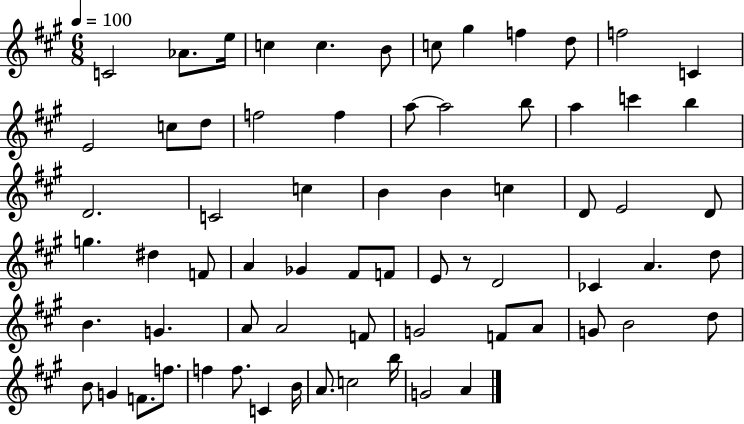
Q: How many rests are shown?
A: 1